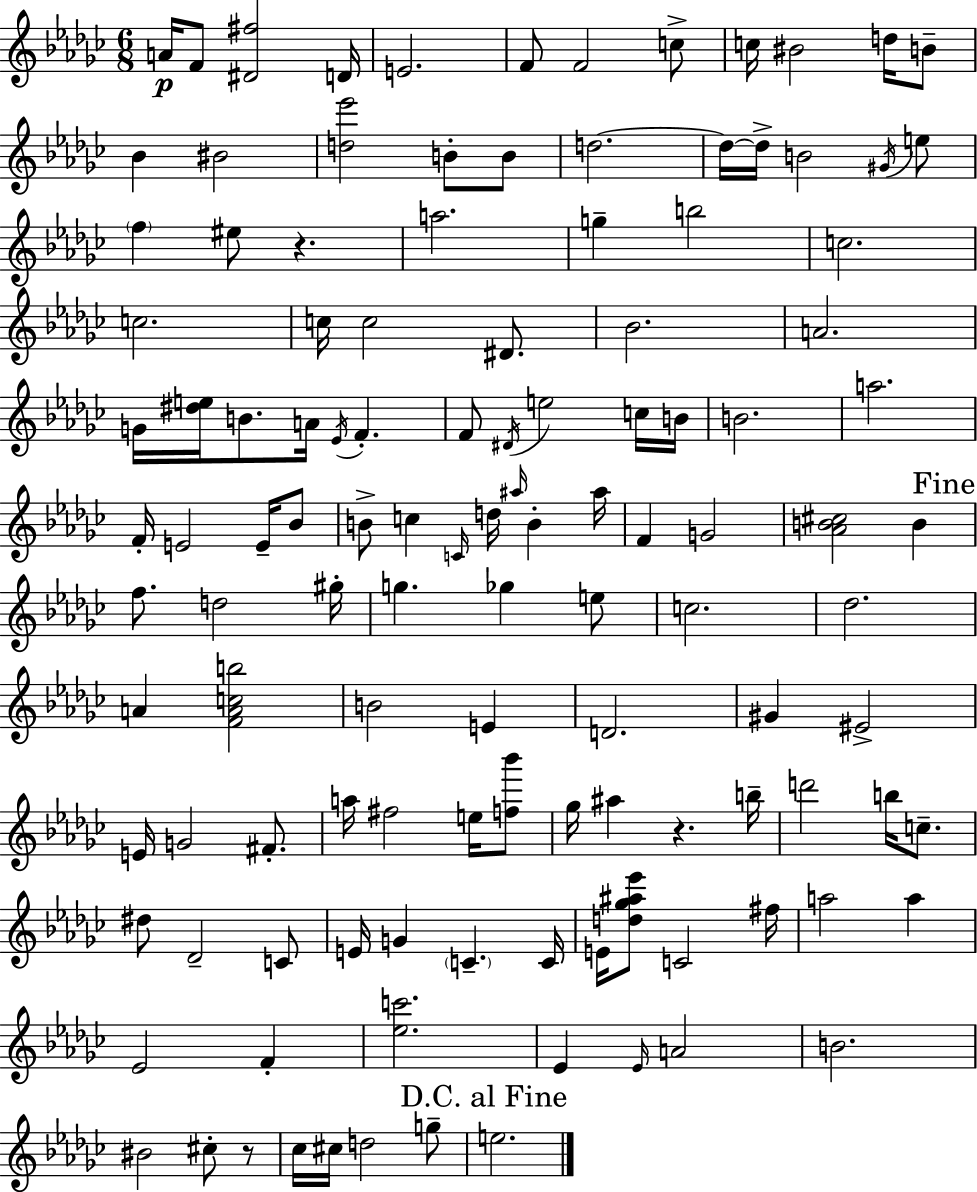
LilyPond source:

{
  \clef treble
  \numericTimeSignature
  \time 6/8
  \key ees \minor
  a'16\p f'8 <dis' fis''>2 d'16 | e'2. | f'8 f'2 c''8-> | c''16 bis'2 d''16 b'8-- | \break bes'4 bis'2 | <d'' ees'''>2 b'8-. b'8 | d''2.~ | d''16~ d''16-> b'2 \acciaccatura { gis'16 } e''8 | \break \parenthesize f''4 eis''8 r4. | a''2. | g''4-- b''2 | c''2. | \break c''2. | c''16 c''2 dis'8. | bes'2. | a'2. | \break g'16 <dis'' e''>16 b'8. a'16 \acciaccatura { ees'16 } f'4.-. | f'8 \acciaccatura { dis'16 } e''2 c''16 b'16 | b'2. | a''2. | \break f'16-. e'2 e'16-- bes'8 | b'8-> c''4 \grace { c'16 } d''16 \grace { ais''16 } b'4-. ais''16 | f'4 g'2 | <aes' b' cis''>2 b'4 | \break \once \override Score.RehearsalMark.break-visibility = #begin-of-line-invisible \once \override Score.RehearsalMark.self-alignment-X = #RIGHT \mark "Fine" f''8. d''2 gis''16-. | g''4. ges''4 e''8 | c''2. | des''2. | \break a'4 <f' a' c'' b''>2 | b'2 e'4 | d'2. | gis'4 eis'2-> | \break e'16 g'2 fis'8.-. | a''16 fis''2 e''16 <f'' bes'''>8 | ges''16 ais''4 r4. b''16-- | d'''2 b''16 c''8.-- | \break dis''8 des'2-- c'8 | e'16 g'4 \parenthesize c'4.-- c'16 | e'16 <d'' ges'' ais'' ees'''>8 c'2 fis''16 | a''2 a''4 | \break ees'2 f'4-. | <ees'' c'''>2. | ees'4 \grace { ees'16 } a'2 | b'2. | \break bis'2 cis''8-. r8 | ces''16 cis''16 d''2 g''8-- | e''2. | \once \override Score.RehearsalMark.break-visibility = #begin-of-line-invisible \once \override Score.RehearsalMark.self-alignment-X = #RIGHT \mark "D.C. al Fine" \bar "|."
}